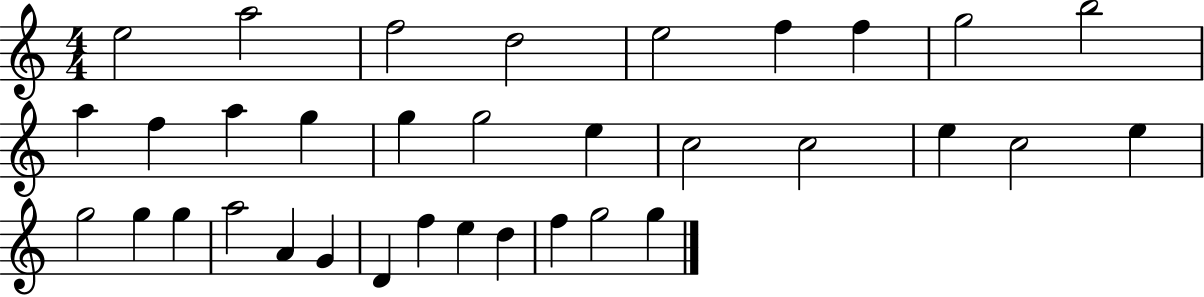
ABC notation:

X:1
T:
M:4/4
L:1/8
K:C
e4 a4 | f4 d4 | e4 f2 f2 | g4 b4 |
a2 f2 a2 g2 | g2 g4 e2 | c4 c4 | e2 c4 e2 |
g4 g2 g2 | a4 A2 G2 | D2 f2 e2 d2 | f2 g4 g2 |]